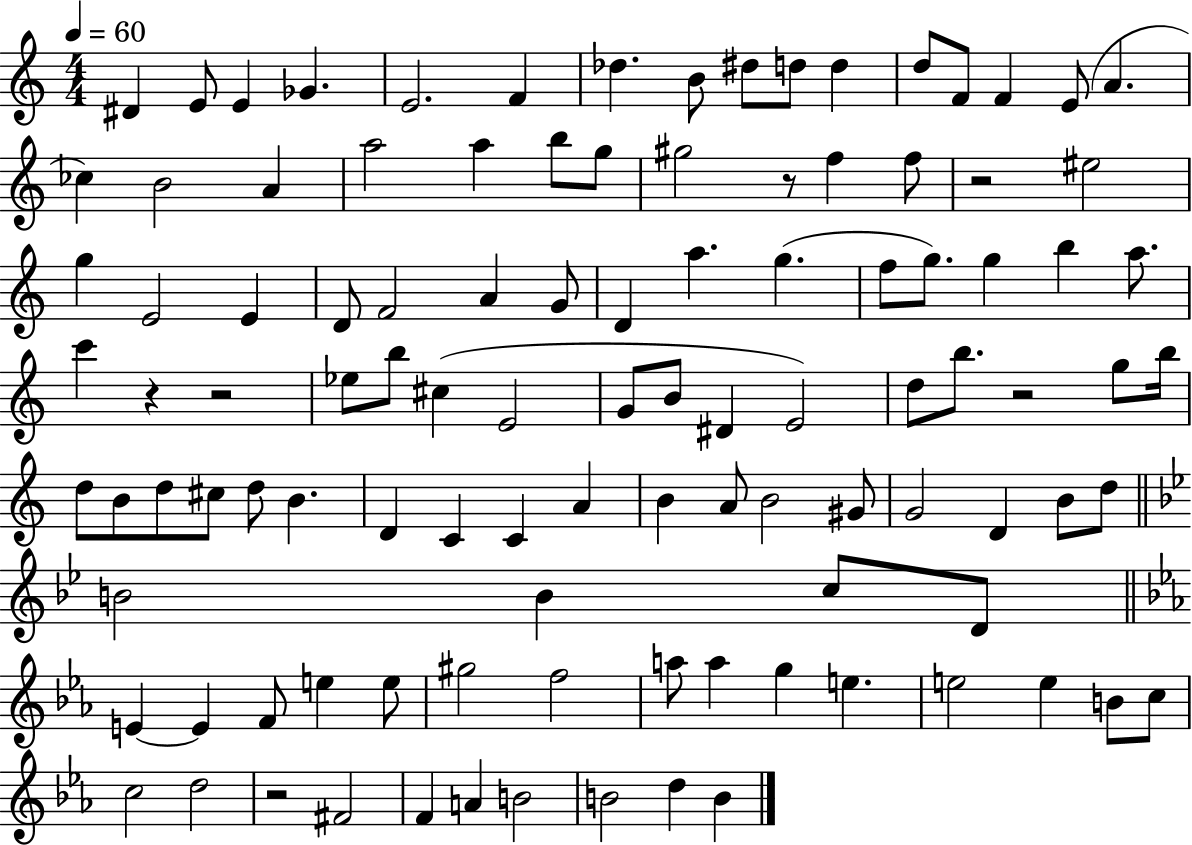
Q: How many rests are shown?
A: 6